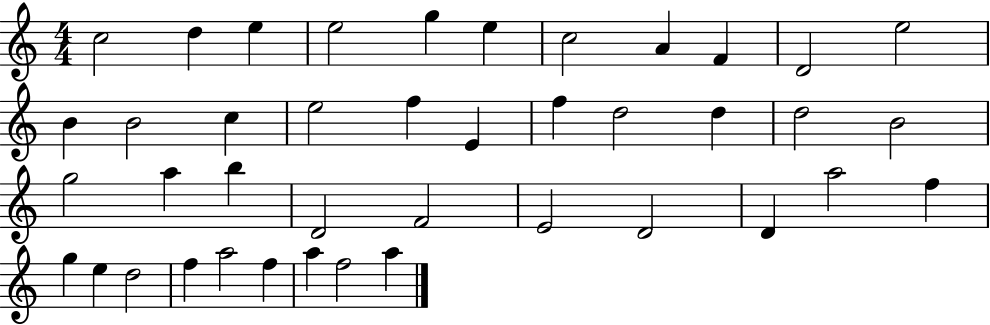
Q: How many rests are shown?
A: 0